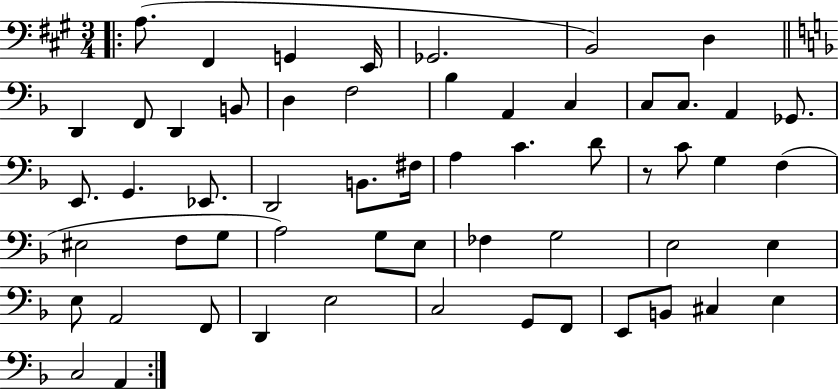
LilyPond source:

{
  \clef bass
  \numericTimeSignature
  \time 3/4
  \key a \major
  \repeat volta 2 { \bar ".|:" a8.( fis,4 g,4 e,16 | ges,2. | b,2) d4 | \bar "||" \break \key f \major d,4 f,8 d,4 b,8 | d4 f2 | bes4 a,4 c4 | c8 c8. a,4 ges,8. | \break e,8. g,4. ees,8. | d,2 b,8. fis16 | a4 c'4. d'8 | r8 c'8 g4 f4( | \break eis2 f8 g8 | a2) g8 e8 | fes4 g2 | e2 e4 | \break e8 a,2 f,8 | d,4 e2 | c2 g,8 f,8 | e,8 b,8 cis4 e4 | \break c2 a,4 | }
}